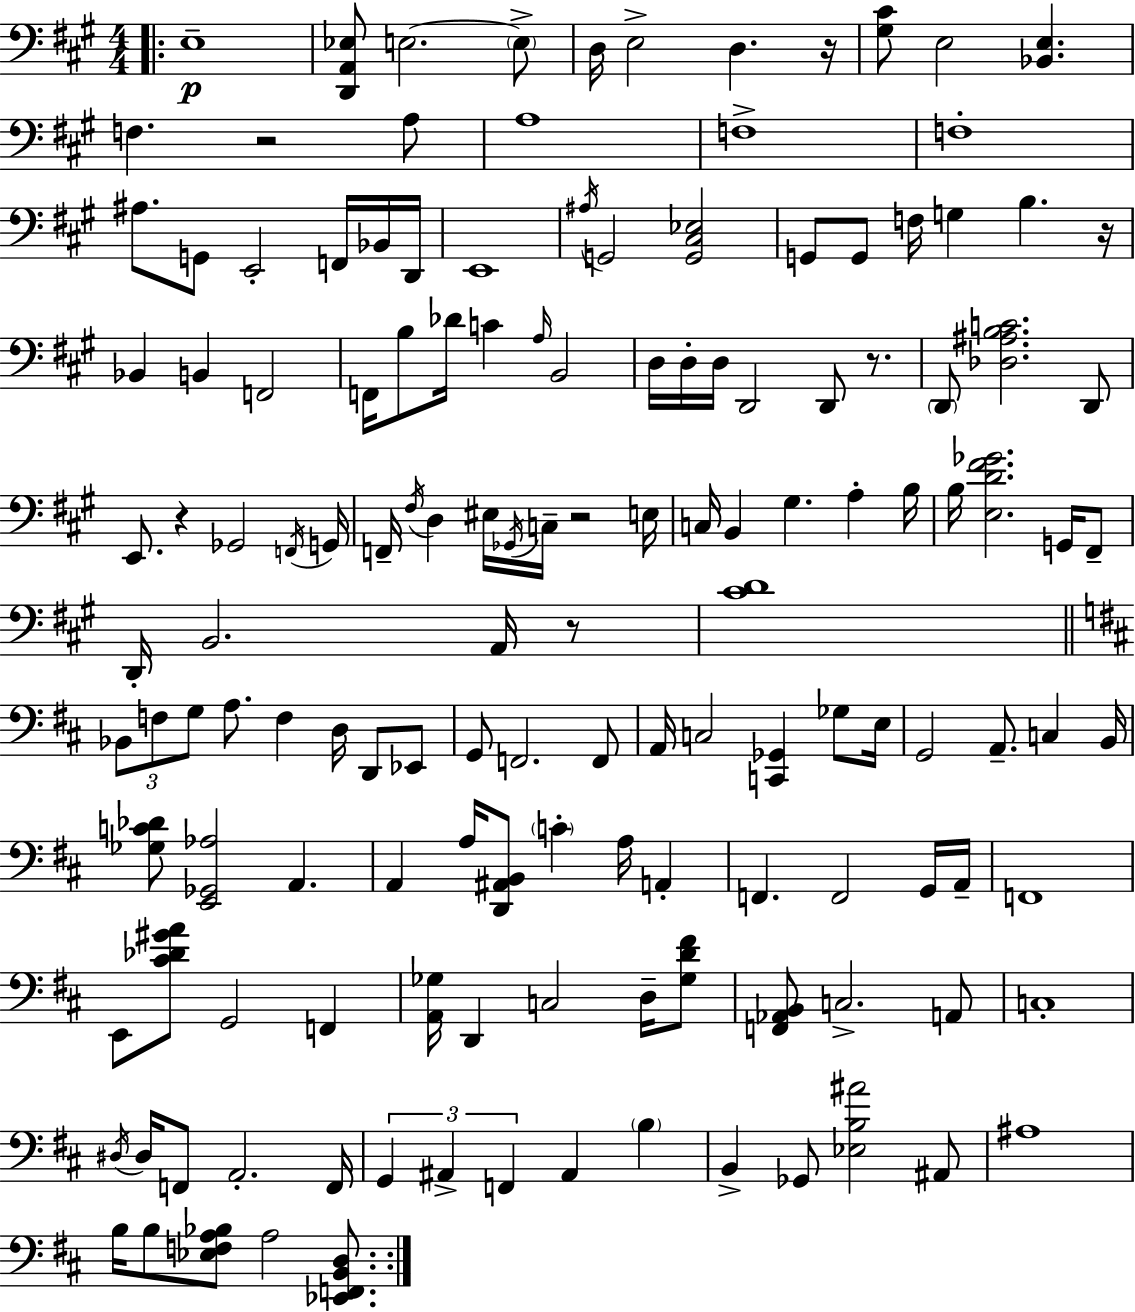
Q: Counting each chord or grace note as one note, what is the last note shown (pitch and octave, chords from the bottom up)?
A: [Eb2,F2,B2,D3]